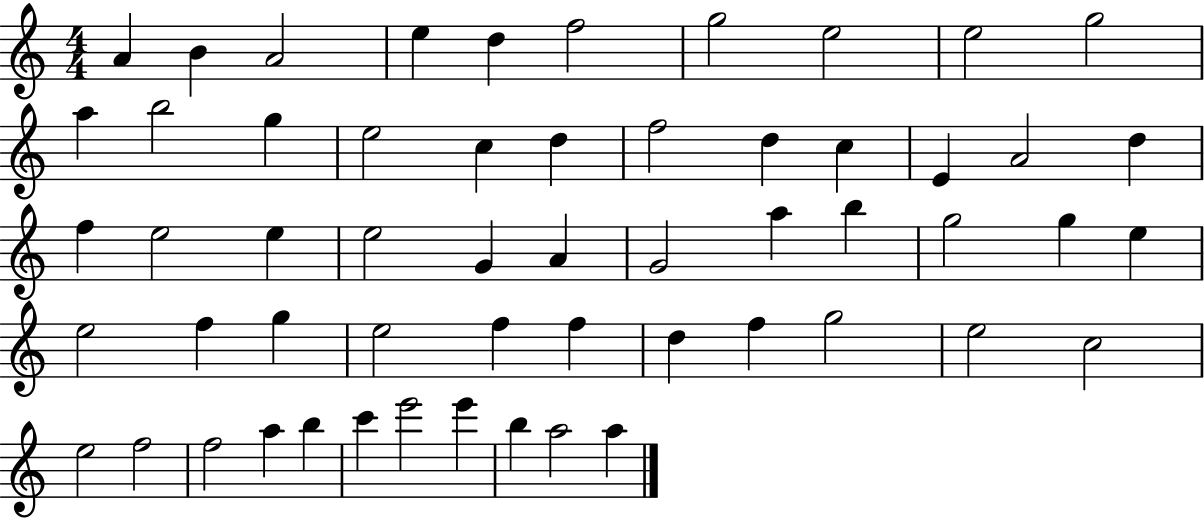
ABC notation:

X:1
T:
M:4/4
L:1/8
K:C
A2 B2 A4 | e2 d2 f4 | g4 e4 | e4 g4 |
a2 b4 g2 | e4 c2 d2 | f4 d2 c2 | E2 A4 d2 |
f2 e4 e2 | e4 G2 A2 | G4 a2 b2 | g4 g2 e2 |
e4 f2 g2 | e4 f2 f2 | d2 f2 g4 | e4 c4 |
e4 f4 | f4 a2 b2 | c'2 e'4 e'2 | b2 a4 a2 |]